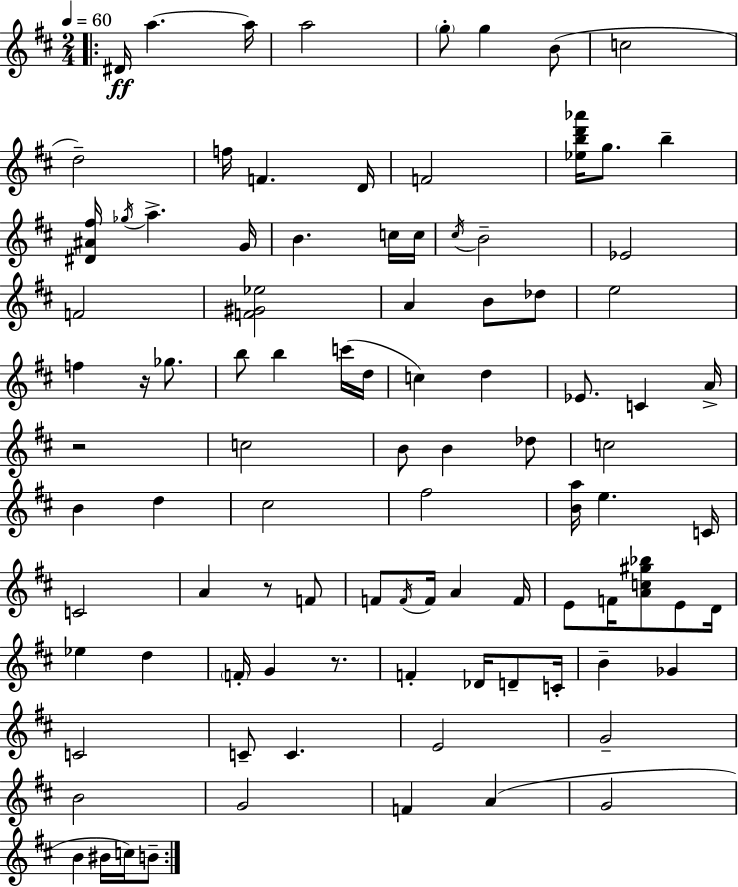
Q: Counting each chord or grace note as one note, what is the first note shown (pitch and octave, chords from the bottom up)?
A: D#4